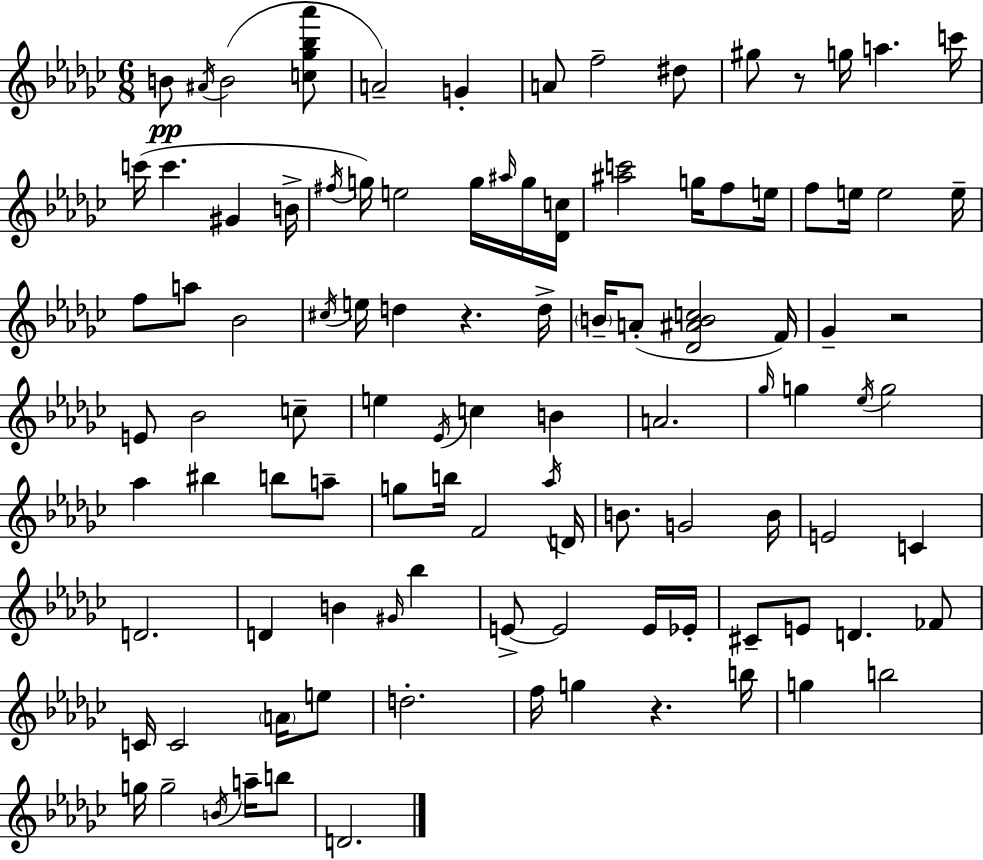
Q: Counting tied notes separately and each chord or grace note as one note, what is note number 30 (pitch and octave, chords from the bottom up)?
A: E5